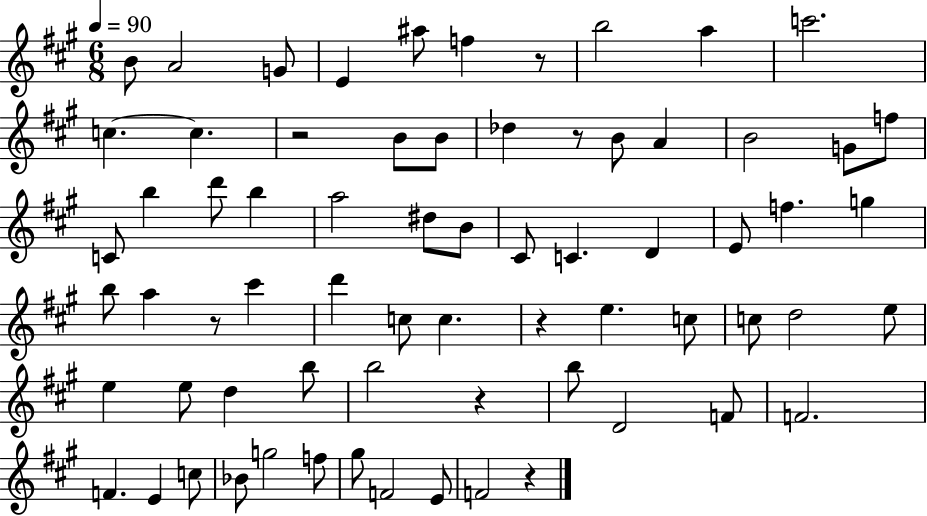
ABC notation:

X:1
T:
M:6/8
L:1/8
Q:1/4=90
K:A
B A4 =G | E2 ^a =f2 z | b4 a2 | =c'6 |
=c3- =c3 | z4 B B | _d2 z B A2 | B4 =G =f |
=C b2 d' b2 | a4 ^d B | C =C3 D2 | E =f3 =g2 |
b a2 z c'2 | d'2 =c =c3 | z2 e3 =c | =c d4 e |
e2 e d2 b | b4 z2 | b D4 =F | =F6 |
=F3 E2 =c | _B =g4 =f | g =F4 E | =F4 z2 |]